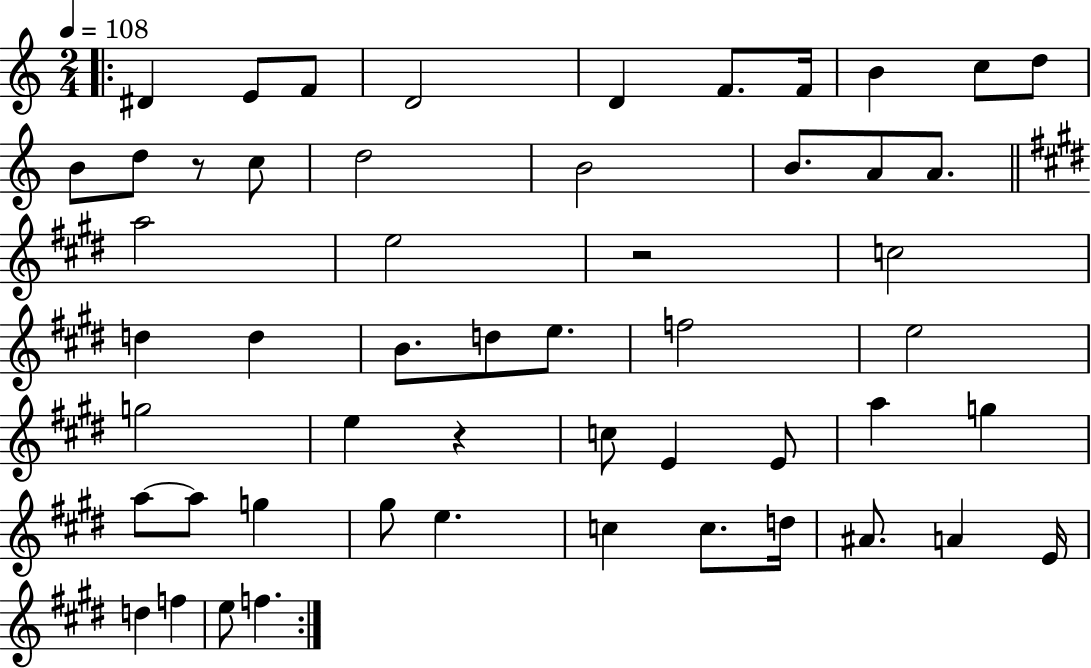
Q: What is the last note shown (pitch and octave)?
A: F5